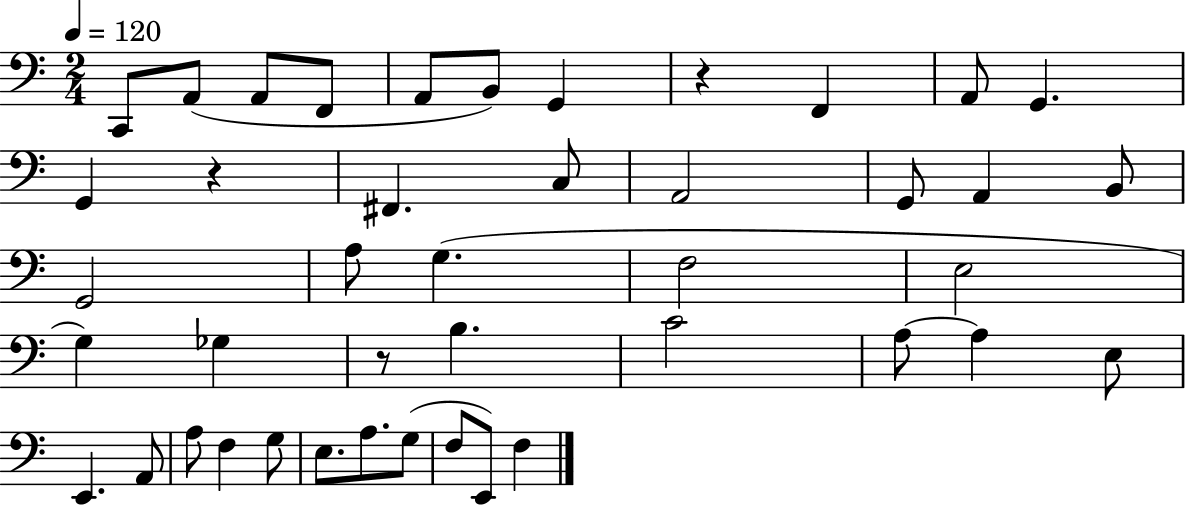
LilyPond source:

{
  \clef bass
  \numericTimeSignature
  \time 2/4
  \key c \major
  \tempo 4 = 120
  c,8 a,8( a,8 f,8 | a,8 b,8) g,4 | r4 f,4 | a,8 g,4. | \break g,4 r4 | fis,4. c8 | a,2 | g,8 a,4 b,8 | \break g,2 | a8 g4.( | f2 | e2 | \break g4) ges4 | r8 b4. | c'2 | a8~ a4 e8 | \break e,4. a,8 | a8 f4 g8 | e8. a8. g8( | f8 e,8) f4 | \break \bar "|."
}